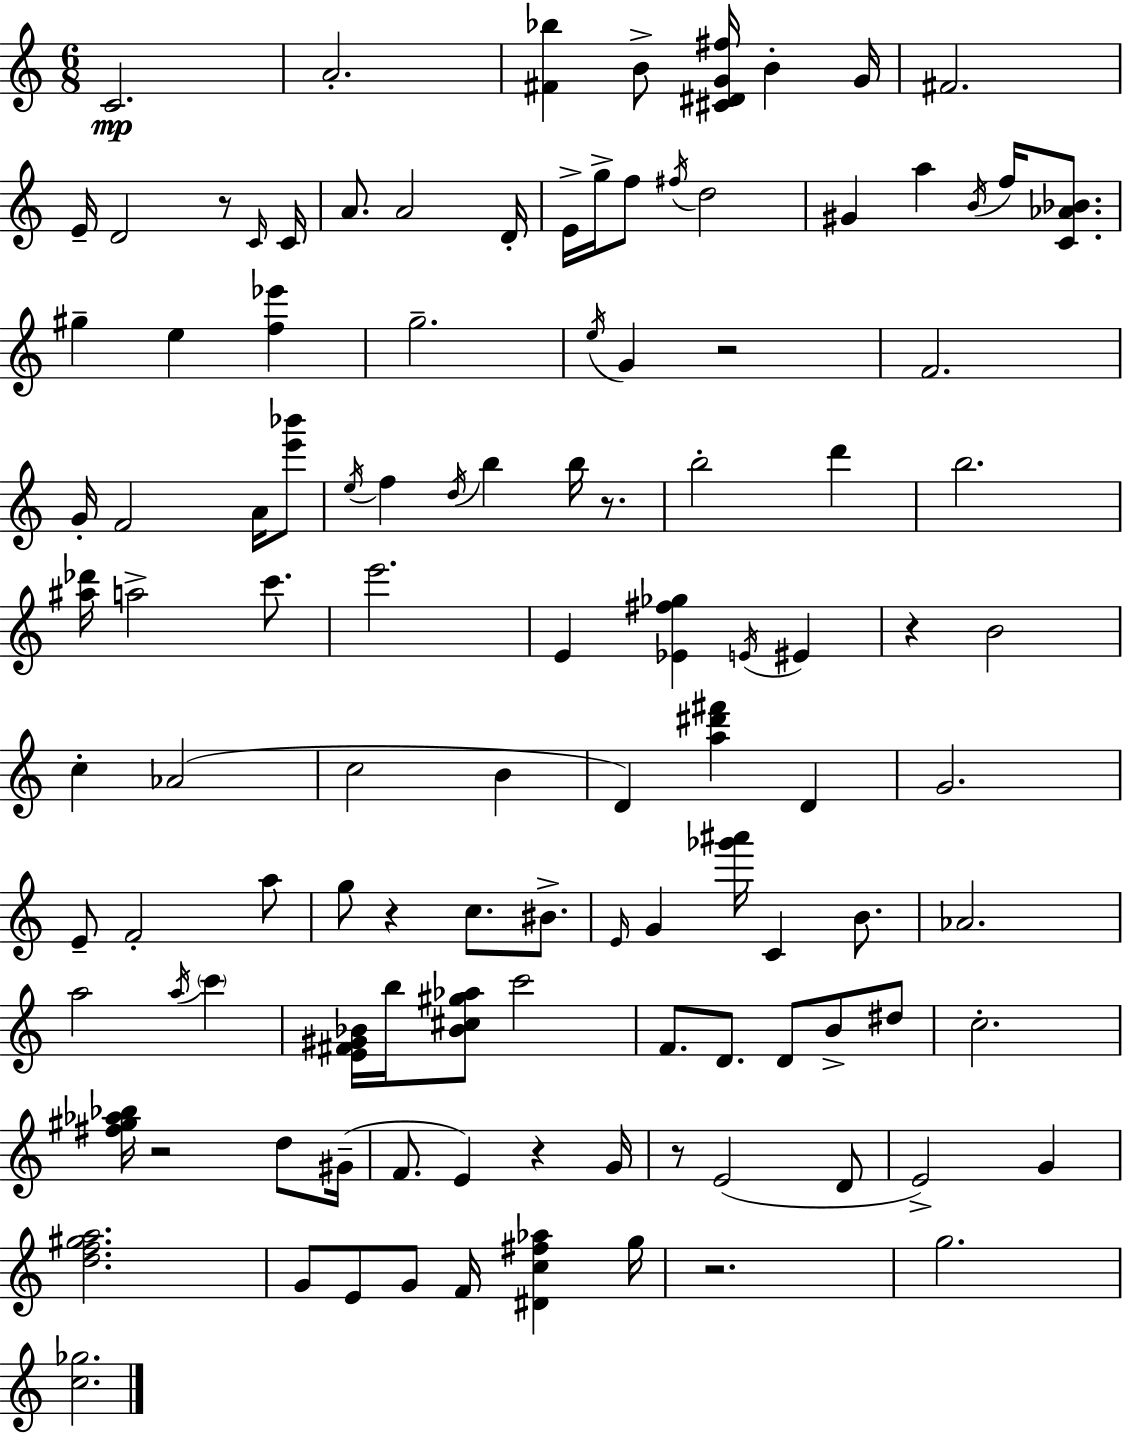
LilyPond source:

{
  \clef treble
  \numericTimeSignature
  \time 6/8
  \key c \major
  c'2.\mp | a'2.-. | <fis' bes''>4 b'8-> <cis' dis' g' fis''>16 b'4-. g'16 | fis'2. | \break e'16-- d'2 r8 \grace { c'16 } c'16 | a'8. a'2 d'16-. | e'16-> g''16-> f''8 \acciaccatura { fis''16 } d''2 | gis'4 a''4 \acciaccatura { b'16 } f''16 <c' aes' bes'>8. | \break gis''4-- e''4 <f'' ees'''>4 | g''2.-- | \acciaccatura { e''16 } g'4 r2 | f'2. | \break g'16-. f'2 a'16 <e''' bes'''>8 | \acciaccatura { e''16 } f''4 \acciaccatura { d''16 } b''4 b''16 r8. | b''2-. d'''4 | b''2. | \break <ais'' des'''>16 a''2-> c'''8. | e'''2. | e'4 <ees' fis'' ges''>4 \acciaccatura { e'16 } eis'4 | r4 b'2 | \break c''4-. aes'2( | c''2 b'4 | d'4) <a'' dis''' fis'''>4 d'4 | g'2. | \break e'8-- f'2-. a''8 | g''8 r4 c''8. bis'8.-> | \grace { e'16 } g'4 <ges''' ais'''>16 c'4 b'8. | aes'2. | \break a''2 \acciaccatura { a''16 } \parenthesize c'''4 | <e' fis' gis' bes'>16 b''16 <bes' cis'' gis'' aes''>8 c'''2 | f'8. d'8. d'8 b'8-> dis''8 | c''2.-. | \break <fis'' gis'' aes'' bes''>16 r2 d''8 gis'16--( | f'8. e'4) r4 g'16 | r8 e'2( d'8 | e'2->) g'4 | \break <d'' f'' gis'' a''>2. | g'8 e'8 g'8 f'16 <dis' c'' fis'' aes''>4 g''16 | r2. | g''2. | \break <c'' ges''>2. | \bar "|."
}